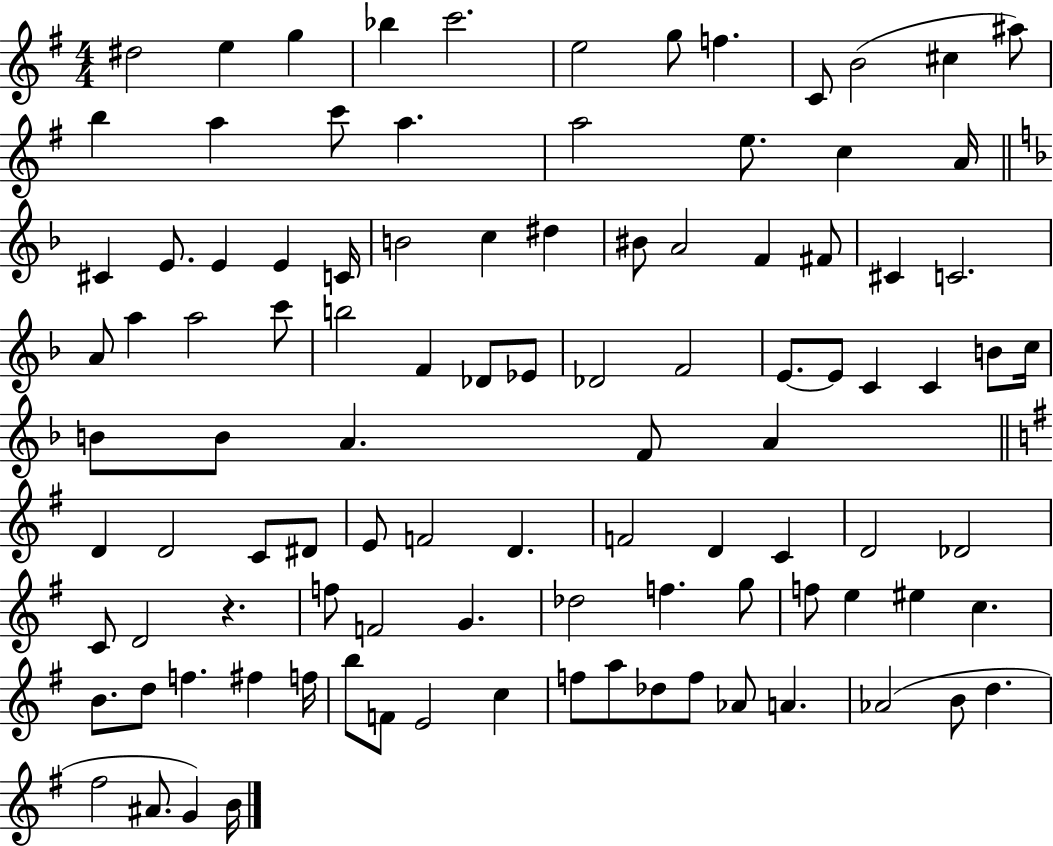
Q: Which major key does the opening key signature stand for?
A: G major